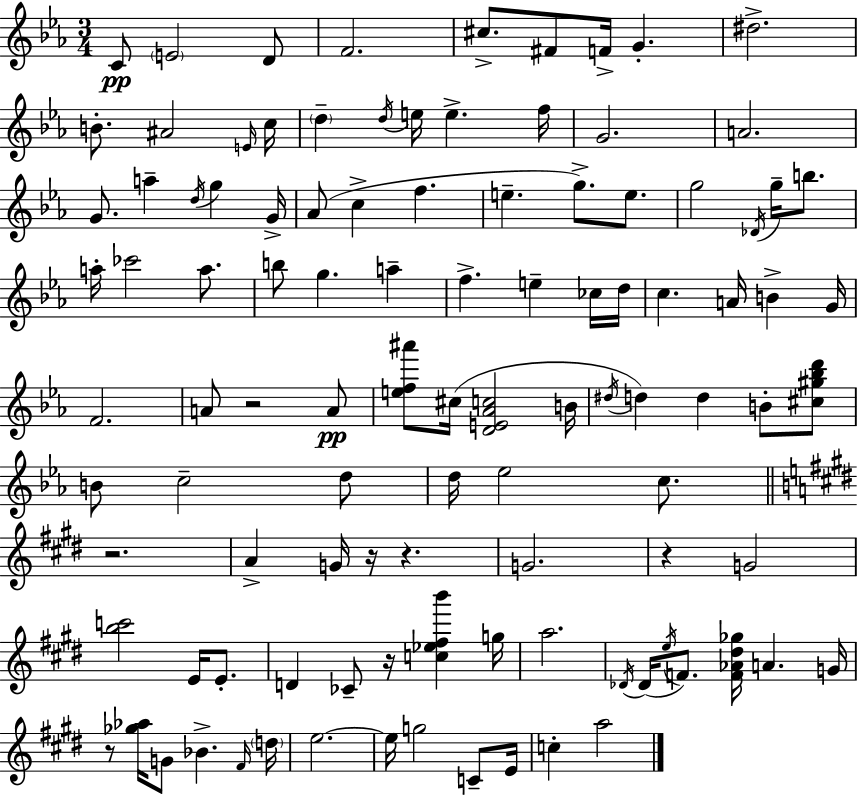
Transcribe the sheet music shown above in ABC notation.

X:1
T:
M:3/4
L:1/8
K:Eb
!pp!C =E4 D | F6 | !accent!^c3/2 ^F !accent!=F/2 .G3 | !accent!^d6 |
.=B3/2 ^A4 {=E/2} c/2 | !tenuto!d2 {/d/2} =e/2 !accent!=e3 f/2 | G6 | =A6 |
G3/2 !tenuto!=a2 {/d/2} g2 !accent!G/2 | (A !accent!c2 f3 | !tenuto!=e3 !accent!g3/2) =e3/2 | g4 {/_D/2} !tenuto!g/2 =b3/2 |
.=a/2 _c'4 =a3/2 | =b g3 !tenuto!=a2 | !accent!f3 !tenuto!=e2 _c/2 d/2 | c3 =A/2 !accent!=B2 G/2 |
F6 | =A z4 !pp!=A | [=ef^a'] (^c/2 [D=E_A=c]4 =B/2 | {/^d/2} =d2) =d2 .=B [^c^g_b=d'] |
=B !tenuto!c4 d | d/2 e4 c3/2 ||
K:E
z6 | !accent!A2 =G/2 z/2 z3 | =G6 | z2 =G4 |
[b=c']4 E/2 .E3/2 | =D2 !tenuto!_C z/2 [=c_efb']2 =g/2 | a6 | {/_D/2} (_D/2 {/e/2} =F3/2) [=F_A^d_g]/2 =A3 =G/2 |
z [_g_a]/2 =G !accent!_B3 {F/2} =d/2 | e6- | e/2 =g4 !tenuto!=C E/2 | .=c2 a4 |]